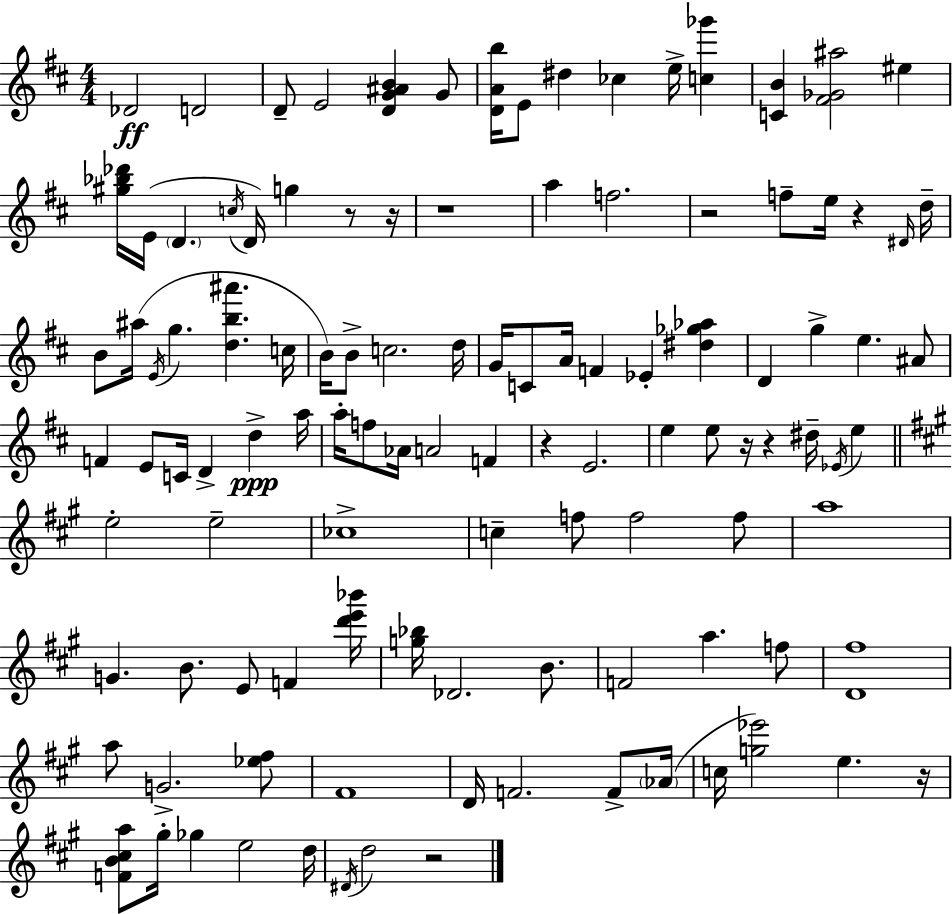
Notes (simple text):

Db4/h D4/h D4/e E4/h [D4,G4,A#4,B4]/q G4/e [D4,A4,B5]/s E4/e D#5/q Cb5/q E5/s [C5,Gb6]/q [C4,B4]/q [F#4,Gb4,A#5]/h E#5/q [G#5,Bb5,Db6]/s E4/s D4/q. {C5/s} D4/s G5/q R/e R/s R/w A5/q F5/h. R/h F5/e E5/s R/q {D#4/s} D5/s B4/e A#5/s {E4/s} G5/q. [D5,B5,A#6]/q. C5/s B4/s B4/e C5/h. D5/s G4/s C4/e A4/s F4/q Eb4/q [D#5,Gb5,Ab5]/q D4/q G5/q E5/q. A#4/e F4/q E4/e C4/s D4/q D5/q A5/s A5/s F5/e Ab4/s A4/h F4/q R/q E4/h. E5/q E5/e R/s R/q D#5/s {Eb4/s} E5/q E5/h E5/h Cb5/w C5/q F5/e F5/h F5/e A5/w G4/q. B4/e. E4/e F4/q [D6,E6,Bb6]/s [G5,Bb5]/s Db4/h. B4/e. F4/h A5/q. F5/e [D4,F#5]/w A5/e G4/h. [Eb5,F#5]/e F#4/w D4/s F4/h. F4/e Ab4/s C5/s [G5,Eb6]/h E5/q. R/s [F4,B4,C#5,A5]/e G#5/s Gb5/q E5/h D5/s {D#4/s} D5/h R/h